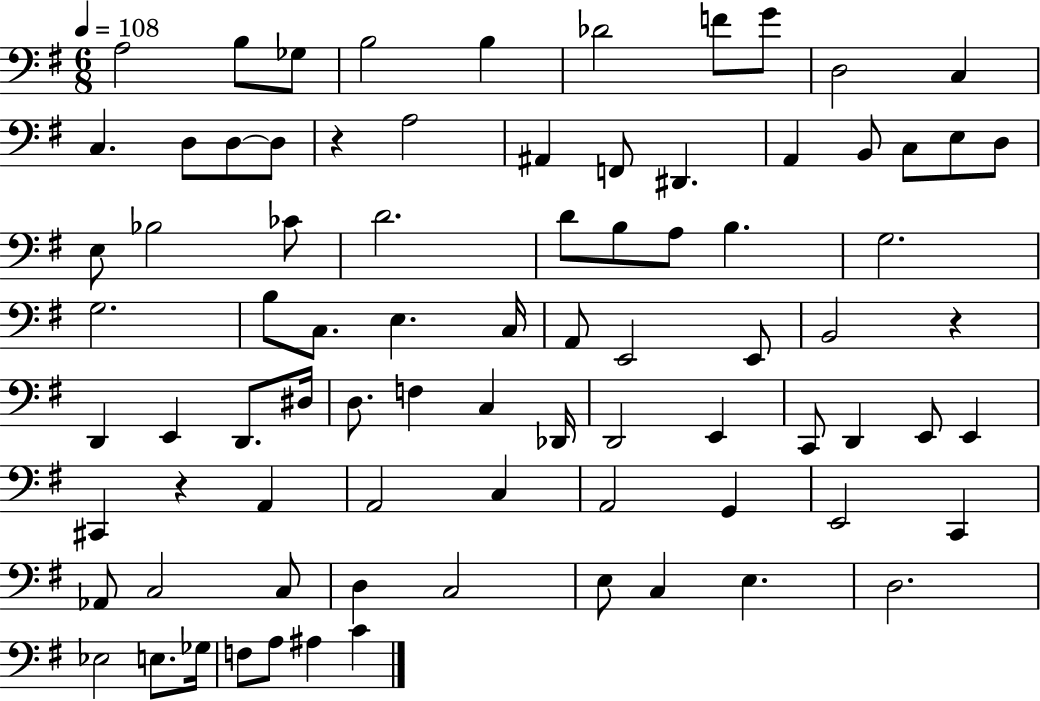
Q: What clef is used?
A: bass